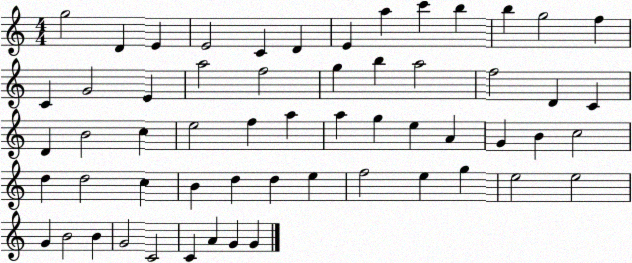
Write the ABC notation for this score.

X:1
T:
M:4/4
L:1/8
K:C
g4 D2 E2 | E4 C2 D2 | E2 a2 c'2 b2 | b2 g4 f2 |
C2 G4 E2 | a4 f4 | g2 b2 a4 | f4 D2 C2 |
D2 B4 c2 | e4 f2 a2 | a2 g2 e2 A2 | G2 B2 c4 |
d2 d4 c2 | B2 d2 d2 e2 | f4 e2 g2 | e4 e4 |
G2 B4 B2 | G4 C4 | C2 A2 G2 G2 |]